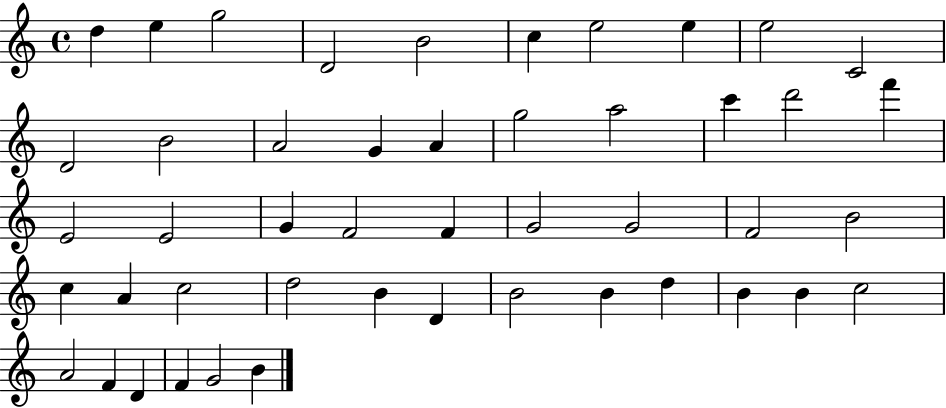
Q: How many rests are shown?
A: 0